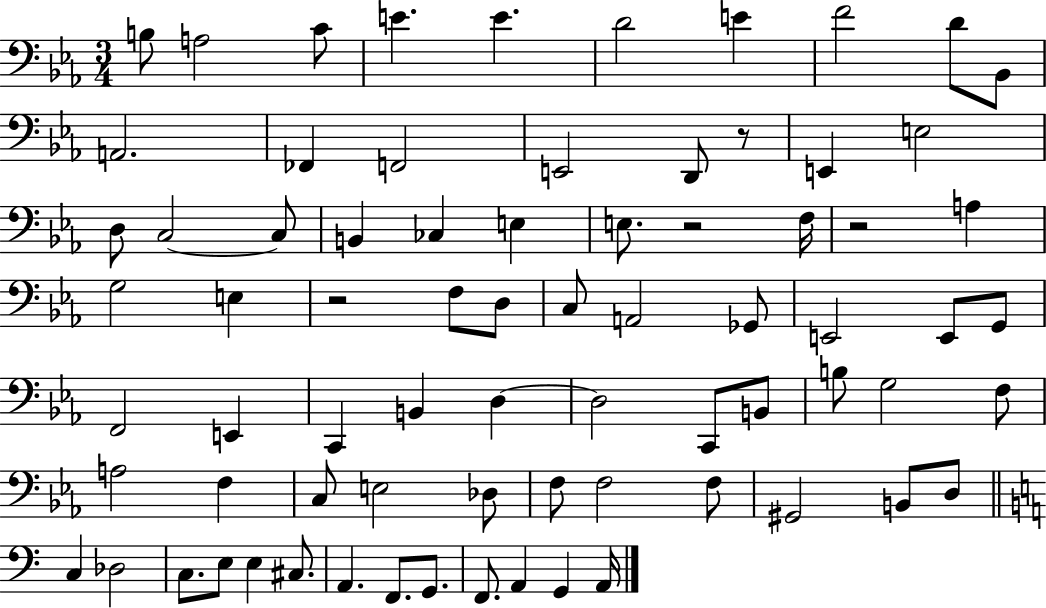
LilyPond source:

{
  \clef bass
  \numericTimeSignature
  \time 3/4
  \key ees \major
  b8 a2 c'8 | e'4. e'4. | d'2 e'4 | f'2 d'8 bes,8 | \break a,2. | fes,4 f,2 | e,2 d,8 r8 | e,4 e2 | \break d8 c2~ c8 | b,4 ces4 e4 | e8. r2 f16 | r2 a4 | \break g2 e4 | r2 f8 d8 | c8 a,2 ges,8 | e,2 e,8 g,8 | \break f,2 e,4 | c,4 b,4 d4~ | d2 c,8 b,8 | b8 g2 f8 | \break a2 f4 | c8 e2 des8 | f8 f2 f8 | gis,2 b,8 d8 | \break \bar "||" \break \key c \major c4 des2 | c8. e8 e4 cis8. | a,4. f,8. g,8. | f,8. a,4 g,4 a,16 | \break \bar "|."
}